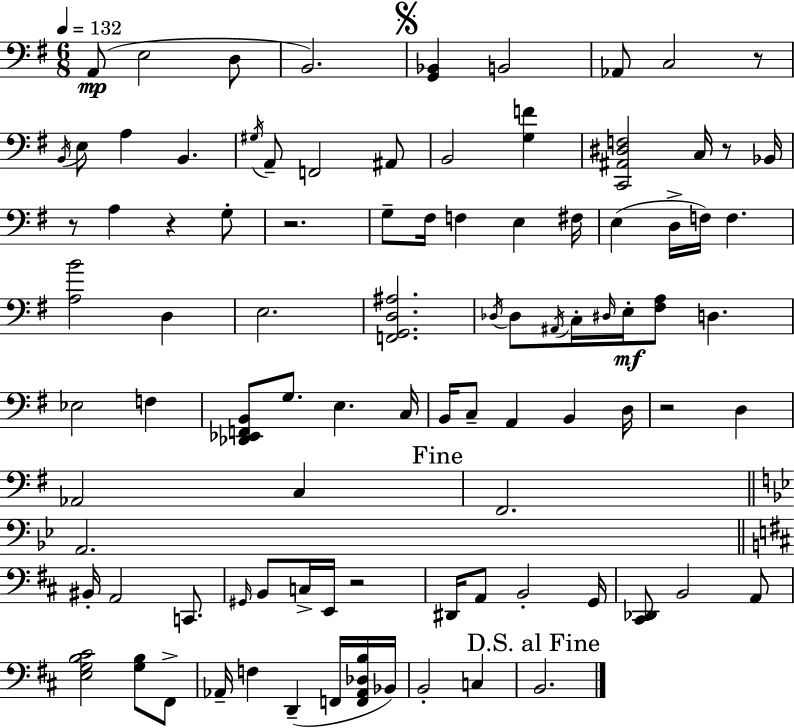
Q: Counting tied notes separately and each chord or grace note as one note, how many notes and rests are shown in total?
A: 93